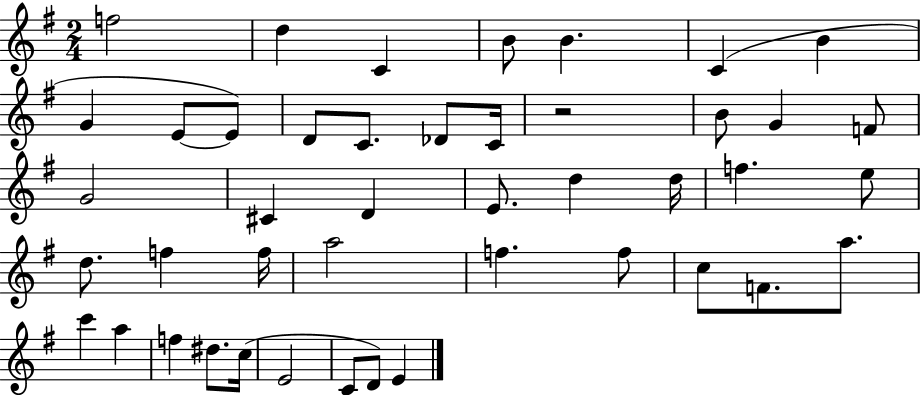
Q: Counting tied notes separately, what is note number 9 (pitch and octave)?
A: E4